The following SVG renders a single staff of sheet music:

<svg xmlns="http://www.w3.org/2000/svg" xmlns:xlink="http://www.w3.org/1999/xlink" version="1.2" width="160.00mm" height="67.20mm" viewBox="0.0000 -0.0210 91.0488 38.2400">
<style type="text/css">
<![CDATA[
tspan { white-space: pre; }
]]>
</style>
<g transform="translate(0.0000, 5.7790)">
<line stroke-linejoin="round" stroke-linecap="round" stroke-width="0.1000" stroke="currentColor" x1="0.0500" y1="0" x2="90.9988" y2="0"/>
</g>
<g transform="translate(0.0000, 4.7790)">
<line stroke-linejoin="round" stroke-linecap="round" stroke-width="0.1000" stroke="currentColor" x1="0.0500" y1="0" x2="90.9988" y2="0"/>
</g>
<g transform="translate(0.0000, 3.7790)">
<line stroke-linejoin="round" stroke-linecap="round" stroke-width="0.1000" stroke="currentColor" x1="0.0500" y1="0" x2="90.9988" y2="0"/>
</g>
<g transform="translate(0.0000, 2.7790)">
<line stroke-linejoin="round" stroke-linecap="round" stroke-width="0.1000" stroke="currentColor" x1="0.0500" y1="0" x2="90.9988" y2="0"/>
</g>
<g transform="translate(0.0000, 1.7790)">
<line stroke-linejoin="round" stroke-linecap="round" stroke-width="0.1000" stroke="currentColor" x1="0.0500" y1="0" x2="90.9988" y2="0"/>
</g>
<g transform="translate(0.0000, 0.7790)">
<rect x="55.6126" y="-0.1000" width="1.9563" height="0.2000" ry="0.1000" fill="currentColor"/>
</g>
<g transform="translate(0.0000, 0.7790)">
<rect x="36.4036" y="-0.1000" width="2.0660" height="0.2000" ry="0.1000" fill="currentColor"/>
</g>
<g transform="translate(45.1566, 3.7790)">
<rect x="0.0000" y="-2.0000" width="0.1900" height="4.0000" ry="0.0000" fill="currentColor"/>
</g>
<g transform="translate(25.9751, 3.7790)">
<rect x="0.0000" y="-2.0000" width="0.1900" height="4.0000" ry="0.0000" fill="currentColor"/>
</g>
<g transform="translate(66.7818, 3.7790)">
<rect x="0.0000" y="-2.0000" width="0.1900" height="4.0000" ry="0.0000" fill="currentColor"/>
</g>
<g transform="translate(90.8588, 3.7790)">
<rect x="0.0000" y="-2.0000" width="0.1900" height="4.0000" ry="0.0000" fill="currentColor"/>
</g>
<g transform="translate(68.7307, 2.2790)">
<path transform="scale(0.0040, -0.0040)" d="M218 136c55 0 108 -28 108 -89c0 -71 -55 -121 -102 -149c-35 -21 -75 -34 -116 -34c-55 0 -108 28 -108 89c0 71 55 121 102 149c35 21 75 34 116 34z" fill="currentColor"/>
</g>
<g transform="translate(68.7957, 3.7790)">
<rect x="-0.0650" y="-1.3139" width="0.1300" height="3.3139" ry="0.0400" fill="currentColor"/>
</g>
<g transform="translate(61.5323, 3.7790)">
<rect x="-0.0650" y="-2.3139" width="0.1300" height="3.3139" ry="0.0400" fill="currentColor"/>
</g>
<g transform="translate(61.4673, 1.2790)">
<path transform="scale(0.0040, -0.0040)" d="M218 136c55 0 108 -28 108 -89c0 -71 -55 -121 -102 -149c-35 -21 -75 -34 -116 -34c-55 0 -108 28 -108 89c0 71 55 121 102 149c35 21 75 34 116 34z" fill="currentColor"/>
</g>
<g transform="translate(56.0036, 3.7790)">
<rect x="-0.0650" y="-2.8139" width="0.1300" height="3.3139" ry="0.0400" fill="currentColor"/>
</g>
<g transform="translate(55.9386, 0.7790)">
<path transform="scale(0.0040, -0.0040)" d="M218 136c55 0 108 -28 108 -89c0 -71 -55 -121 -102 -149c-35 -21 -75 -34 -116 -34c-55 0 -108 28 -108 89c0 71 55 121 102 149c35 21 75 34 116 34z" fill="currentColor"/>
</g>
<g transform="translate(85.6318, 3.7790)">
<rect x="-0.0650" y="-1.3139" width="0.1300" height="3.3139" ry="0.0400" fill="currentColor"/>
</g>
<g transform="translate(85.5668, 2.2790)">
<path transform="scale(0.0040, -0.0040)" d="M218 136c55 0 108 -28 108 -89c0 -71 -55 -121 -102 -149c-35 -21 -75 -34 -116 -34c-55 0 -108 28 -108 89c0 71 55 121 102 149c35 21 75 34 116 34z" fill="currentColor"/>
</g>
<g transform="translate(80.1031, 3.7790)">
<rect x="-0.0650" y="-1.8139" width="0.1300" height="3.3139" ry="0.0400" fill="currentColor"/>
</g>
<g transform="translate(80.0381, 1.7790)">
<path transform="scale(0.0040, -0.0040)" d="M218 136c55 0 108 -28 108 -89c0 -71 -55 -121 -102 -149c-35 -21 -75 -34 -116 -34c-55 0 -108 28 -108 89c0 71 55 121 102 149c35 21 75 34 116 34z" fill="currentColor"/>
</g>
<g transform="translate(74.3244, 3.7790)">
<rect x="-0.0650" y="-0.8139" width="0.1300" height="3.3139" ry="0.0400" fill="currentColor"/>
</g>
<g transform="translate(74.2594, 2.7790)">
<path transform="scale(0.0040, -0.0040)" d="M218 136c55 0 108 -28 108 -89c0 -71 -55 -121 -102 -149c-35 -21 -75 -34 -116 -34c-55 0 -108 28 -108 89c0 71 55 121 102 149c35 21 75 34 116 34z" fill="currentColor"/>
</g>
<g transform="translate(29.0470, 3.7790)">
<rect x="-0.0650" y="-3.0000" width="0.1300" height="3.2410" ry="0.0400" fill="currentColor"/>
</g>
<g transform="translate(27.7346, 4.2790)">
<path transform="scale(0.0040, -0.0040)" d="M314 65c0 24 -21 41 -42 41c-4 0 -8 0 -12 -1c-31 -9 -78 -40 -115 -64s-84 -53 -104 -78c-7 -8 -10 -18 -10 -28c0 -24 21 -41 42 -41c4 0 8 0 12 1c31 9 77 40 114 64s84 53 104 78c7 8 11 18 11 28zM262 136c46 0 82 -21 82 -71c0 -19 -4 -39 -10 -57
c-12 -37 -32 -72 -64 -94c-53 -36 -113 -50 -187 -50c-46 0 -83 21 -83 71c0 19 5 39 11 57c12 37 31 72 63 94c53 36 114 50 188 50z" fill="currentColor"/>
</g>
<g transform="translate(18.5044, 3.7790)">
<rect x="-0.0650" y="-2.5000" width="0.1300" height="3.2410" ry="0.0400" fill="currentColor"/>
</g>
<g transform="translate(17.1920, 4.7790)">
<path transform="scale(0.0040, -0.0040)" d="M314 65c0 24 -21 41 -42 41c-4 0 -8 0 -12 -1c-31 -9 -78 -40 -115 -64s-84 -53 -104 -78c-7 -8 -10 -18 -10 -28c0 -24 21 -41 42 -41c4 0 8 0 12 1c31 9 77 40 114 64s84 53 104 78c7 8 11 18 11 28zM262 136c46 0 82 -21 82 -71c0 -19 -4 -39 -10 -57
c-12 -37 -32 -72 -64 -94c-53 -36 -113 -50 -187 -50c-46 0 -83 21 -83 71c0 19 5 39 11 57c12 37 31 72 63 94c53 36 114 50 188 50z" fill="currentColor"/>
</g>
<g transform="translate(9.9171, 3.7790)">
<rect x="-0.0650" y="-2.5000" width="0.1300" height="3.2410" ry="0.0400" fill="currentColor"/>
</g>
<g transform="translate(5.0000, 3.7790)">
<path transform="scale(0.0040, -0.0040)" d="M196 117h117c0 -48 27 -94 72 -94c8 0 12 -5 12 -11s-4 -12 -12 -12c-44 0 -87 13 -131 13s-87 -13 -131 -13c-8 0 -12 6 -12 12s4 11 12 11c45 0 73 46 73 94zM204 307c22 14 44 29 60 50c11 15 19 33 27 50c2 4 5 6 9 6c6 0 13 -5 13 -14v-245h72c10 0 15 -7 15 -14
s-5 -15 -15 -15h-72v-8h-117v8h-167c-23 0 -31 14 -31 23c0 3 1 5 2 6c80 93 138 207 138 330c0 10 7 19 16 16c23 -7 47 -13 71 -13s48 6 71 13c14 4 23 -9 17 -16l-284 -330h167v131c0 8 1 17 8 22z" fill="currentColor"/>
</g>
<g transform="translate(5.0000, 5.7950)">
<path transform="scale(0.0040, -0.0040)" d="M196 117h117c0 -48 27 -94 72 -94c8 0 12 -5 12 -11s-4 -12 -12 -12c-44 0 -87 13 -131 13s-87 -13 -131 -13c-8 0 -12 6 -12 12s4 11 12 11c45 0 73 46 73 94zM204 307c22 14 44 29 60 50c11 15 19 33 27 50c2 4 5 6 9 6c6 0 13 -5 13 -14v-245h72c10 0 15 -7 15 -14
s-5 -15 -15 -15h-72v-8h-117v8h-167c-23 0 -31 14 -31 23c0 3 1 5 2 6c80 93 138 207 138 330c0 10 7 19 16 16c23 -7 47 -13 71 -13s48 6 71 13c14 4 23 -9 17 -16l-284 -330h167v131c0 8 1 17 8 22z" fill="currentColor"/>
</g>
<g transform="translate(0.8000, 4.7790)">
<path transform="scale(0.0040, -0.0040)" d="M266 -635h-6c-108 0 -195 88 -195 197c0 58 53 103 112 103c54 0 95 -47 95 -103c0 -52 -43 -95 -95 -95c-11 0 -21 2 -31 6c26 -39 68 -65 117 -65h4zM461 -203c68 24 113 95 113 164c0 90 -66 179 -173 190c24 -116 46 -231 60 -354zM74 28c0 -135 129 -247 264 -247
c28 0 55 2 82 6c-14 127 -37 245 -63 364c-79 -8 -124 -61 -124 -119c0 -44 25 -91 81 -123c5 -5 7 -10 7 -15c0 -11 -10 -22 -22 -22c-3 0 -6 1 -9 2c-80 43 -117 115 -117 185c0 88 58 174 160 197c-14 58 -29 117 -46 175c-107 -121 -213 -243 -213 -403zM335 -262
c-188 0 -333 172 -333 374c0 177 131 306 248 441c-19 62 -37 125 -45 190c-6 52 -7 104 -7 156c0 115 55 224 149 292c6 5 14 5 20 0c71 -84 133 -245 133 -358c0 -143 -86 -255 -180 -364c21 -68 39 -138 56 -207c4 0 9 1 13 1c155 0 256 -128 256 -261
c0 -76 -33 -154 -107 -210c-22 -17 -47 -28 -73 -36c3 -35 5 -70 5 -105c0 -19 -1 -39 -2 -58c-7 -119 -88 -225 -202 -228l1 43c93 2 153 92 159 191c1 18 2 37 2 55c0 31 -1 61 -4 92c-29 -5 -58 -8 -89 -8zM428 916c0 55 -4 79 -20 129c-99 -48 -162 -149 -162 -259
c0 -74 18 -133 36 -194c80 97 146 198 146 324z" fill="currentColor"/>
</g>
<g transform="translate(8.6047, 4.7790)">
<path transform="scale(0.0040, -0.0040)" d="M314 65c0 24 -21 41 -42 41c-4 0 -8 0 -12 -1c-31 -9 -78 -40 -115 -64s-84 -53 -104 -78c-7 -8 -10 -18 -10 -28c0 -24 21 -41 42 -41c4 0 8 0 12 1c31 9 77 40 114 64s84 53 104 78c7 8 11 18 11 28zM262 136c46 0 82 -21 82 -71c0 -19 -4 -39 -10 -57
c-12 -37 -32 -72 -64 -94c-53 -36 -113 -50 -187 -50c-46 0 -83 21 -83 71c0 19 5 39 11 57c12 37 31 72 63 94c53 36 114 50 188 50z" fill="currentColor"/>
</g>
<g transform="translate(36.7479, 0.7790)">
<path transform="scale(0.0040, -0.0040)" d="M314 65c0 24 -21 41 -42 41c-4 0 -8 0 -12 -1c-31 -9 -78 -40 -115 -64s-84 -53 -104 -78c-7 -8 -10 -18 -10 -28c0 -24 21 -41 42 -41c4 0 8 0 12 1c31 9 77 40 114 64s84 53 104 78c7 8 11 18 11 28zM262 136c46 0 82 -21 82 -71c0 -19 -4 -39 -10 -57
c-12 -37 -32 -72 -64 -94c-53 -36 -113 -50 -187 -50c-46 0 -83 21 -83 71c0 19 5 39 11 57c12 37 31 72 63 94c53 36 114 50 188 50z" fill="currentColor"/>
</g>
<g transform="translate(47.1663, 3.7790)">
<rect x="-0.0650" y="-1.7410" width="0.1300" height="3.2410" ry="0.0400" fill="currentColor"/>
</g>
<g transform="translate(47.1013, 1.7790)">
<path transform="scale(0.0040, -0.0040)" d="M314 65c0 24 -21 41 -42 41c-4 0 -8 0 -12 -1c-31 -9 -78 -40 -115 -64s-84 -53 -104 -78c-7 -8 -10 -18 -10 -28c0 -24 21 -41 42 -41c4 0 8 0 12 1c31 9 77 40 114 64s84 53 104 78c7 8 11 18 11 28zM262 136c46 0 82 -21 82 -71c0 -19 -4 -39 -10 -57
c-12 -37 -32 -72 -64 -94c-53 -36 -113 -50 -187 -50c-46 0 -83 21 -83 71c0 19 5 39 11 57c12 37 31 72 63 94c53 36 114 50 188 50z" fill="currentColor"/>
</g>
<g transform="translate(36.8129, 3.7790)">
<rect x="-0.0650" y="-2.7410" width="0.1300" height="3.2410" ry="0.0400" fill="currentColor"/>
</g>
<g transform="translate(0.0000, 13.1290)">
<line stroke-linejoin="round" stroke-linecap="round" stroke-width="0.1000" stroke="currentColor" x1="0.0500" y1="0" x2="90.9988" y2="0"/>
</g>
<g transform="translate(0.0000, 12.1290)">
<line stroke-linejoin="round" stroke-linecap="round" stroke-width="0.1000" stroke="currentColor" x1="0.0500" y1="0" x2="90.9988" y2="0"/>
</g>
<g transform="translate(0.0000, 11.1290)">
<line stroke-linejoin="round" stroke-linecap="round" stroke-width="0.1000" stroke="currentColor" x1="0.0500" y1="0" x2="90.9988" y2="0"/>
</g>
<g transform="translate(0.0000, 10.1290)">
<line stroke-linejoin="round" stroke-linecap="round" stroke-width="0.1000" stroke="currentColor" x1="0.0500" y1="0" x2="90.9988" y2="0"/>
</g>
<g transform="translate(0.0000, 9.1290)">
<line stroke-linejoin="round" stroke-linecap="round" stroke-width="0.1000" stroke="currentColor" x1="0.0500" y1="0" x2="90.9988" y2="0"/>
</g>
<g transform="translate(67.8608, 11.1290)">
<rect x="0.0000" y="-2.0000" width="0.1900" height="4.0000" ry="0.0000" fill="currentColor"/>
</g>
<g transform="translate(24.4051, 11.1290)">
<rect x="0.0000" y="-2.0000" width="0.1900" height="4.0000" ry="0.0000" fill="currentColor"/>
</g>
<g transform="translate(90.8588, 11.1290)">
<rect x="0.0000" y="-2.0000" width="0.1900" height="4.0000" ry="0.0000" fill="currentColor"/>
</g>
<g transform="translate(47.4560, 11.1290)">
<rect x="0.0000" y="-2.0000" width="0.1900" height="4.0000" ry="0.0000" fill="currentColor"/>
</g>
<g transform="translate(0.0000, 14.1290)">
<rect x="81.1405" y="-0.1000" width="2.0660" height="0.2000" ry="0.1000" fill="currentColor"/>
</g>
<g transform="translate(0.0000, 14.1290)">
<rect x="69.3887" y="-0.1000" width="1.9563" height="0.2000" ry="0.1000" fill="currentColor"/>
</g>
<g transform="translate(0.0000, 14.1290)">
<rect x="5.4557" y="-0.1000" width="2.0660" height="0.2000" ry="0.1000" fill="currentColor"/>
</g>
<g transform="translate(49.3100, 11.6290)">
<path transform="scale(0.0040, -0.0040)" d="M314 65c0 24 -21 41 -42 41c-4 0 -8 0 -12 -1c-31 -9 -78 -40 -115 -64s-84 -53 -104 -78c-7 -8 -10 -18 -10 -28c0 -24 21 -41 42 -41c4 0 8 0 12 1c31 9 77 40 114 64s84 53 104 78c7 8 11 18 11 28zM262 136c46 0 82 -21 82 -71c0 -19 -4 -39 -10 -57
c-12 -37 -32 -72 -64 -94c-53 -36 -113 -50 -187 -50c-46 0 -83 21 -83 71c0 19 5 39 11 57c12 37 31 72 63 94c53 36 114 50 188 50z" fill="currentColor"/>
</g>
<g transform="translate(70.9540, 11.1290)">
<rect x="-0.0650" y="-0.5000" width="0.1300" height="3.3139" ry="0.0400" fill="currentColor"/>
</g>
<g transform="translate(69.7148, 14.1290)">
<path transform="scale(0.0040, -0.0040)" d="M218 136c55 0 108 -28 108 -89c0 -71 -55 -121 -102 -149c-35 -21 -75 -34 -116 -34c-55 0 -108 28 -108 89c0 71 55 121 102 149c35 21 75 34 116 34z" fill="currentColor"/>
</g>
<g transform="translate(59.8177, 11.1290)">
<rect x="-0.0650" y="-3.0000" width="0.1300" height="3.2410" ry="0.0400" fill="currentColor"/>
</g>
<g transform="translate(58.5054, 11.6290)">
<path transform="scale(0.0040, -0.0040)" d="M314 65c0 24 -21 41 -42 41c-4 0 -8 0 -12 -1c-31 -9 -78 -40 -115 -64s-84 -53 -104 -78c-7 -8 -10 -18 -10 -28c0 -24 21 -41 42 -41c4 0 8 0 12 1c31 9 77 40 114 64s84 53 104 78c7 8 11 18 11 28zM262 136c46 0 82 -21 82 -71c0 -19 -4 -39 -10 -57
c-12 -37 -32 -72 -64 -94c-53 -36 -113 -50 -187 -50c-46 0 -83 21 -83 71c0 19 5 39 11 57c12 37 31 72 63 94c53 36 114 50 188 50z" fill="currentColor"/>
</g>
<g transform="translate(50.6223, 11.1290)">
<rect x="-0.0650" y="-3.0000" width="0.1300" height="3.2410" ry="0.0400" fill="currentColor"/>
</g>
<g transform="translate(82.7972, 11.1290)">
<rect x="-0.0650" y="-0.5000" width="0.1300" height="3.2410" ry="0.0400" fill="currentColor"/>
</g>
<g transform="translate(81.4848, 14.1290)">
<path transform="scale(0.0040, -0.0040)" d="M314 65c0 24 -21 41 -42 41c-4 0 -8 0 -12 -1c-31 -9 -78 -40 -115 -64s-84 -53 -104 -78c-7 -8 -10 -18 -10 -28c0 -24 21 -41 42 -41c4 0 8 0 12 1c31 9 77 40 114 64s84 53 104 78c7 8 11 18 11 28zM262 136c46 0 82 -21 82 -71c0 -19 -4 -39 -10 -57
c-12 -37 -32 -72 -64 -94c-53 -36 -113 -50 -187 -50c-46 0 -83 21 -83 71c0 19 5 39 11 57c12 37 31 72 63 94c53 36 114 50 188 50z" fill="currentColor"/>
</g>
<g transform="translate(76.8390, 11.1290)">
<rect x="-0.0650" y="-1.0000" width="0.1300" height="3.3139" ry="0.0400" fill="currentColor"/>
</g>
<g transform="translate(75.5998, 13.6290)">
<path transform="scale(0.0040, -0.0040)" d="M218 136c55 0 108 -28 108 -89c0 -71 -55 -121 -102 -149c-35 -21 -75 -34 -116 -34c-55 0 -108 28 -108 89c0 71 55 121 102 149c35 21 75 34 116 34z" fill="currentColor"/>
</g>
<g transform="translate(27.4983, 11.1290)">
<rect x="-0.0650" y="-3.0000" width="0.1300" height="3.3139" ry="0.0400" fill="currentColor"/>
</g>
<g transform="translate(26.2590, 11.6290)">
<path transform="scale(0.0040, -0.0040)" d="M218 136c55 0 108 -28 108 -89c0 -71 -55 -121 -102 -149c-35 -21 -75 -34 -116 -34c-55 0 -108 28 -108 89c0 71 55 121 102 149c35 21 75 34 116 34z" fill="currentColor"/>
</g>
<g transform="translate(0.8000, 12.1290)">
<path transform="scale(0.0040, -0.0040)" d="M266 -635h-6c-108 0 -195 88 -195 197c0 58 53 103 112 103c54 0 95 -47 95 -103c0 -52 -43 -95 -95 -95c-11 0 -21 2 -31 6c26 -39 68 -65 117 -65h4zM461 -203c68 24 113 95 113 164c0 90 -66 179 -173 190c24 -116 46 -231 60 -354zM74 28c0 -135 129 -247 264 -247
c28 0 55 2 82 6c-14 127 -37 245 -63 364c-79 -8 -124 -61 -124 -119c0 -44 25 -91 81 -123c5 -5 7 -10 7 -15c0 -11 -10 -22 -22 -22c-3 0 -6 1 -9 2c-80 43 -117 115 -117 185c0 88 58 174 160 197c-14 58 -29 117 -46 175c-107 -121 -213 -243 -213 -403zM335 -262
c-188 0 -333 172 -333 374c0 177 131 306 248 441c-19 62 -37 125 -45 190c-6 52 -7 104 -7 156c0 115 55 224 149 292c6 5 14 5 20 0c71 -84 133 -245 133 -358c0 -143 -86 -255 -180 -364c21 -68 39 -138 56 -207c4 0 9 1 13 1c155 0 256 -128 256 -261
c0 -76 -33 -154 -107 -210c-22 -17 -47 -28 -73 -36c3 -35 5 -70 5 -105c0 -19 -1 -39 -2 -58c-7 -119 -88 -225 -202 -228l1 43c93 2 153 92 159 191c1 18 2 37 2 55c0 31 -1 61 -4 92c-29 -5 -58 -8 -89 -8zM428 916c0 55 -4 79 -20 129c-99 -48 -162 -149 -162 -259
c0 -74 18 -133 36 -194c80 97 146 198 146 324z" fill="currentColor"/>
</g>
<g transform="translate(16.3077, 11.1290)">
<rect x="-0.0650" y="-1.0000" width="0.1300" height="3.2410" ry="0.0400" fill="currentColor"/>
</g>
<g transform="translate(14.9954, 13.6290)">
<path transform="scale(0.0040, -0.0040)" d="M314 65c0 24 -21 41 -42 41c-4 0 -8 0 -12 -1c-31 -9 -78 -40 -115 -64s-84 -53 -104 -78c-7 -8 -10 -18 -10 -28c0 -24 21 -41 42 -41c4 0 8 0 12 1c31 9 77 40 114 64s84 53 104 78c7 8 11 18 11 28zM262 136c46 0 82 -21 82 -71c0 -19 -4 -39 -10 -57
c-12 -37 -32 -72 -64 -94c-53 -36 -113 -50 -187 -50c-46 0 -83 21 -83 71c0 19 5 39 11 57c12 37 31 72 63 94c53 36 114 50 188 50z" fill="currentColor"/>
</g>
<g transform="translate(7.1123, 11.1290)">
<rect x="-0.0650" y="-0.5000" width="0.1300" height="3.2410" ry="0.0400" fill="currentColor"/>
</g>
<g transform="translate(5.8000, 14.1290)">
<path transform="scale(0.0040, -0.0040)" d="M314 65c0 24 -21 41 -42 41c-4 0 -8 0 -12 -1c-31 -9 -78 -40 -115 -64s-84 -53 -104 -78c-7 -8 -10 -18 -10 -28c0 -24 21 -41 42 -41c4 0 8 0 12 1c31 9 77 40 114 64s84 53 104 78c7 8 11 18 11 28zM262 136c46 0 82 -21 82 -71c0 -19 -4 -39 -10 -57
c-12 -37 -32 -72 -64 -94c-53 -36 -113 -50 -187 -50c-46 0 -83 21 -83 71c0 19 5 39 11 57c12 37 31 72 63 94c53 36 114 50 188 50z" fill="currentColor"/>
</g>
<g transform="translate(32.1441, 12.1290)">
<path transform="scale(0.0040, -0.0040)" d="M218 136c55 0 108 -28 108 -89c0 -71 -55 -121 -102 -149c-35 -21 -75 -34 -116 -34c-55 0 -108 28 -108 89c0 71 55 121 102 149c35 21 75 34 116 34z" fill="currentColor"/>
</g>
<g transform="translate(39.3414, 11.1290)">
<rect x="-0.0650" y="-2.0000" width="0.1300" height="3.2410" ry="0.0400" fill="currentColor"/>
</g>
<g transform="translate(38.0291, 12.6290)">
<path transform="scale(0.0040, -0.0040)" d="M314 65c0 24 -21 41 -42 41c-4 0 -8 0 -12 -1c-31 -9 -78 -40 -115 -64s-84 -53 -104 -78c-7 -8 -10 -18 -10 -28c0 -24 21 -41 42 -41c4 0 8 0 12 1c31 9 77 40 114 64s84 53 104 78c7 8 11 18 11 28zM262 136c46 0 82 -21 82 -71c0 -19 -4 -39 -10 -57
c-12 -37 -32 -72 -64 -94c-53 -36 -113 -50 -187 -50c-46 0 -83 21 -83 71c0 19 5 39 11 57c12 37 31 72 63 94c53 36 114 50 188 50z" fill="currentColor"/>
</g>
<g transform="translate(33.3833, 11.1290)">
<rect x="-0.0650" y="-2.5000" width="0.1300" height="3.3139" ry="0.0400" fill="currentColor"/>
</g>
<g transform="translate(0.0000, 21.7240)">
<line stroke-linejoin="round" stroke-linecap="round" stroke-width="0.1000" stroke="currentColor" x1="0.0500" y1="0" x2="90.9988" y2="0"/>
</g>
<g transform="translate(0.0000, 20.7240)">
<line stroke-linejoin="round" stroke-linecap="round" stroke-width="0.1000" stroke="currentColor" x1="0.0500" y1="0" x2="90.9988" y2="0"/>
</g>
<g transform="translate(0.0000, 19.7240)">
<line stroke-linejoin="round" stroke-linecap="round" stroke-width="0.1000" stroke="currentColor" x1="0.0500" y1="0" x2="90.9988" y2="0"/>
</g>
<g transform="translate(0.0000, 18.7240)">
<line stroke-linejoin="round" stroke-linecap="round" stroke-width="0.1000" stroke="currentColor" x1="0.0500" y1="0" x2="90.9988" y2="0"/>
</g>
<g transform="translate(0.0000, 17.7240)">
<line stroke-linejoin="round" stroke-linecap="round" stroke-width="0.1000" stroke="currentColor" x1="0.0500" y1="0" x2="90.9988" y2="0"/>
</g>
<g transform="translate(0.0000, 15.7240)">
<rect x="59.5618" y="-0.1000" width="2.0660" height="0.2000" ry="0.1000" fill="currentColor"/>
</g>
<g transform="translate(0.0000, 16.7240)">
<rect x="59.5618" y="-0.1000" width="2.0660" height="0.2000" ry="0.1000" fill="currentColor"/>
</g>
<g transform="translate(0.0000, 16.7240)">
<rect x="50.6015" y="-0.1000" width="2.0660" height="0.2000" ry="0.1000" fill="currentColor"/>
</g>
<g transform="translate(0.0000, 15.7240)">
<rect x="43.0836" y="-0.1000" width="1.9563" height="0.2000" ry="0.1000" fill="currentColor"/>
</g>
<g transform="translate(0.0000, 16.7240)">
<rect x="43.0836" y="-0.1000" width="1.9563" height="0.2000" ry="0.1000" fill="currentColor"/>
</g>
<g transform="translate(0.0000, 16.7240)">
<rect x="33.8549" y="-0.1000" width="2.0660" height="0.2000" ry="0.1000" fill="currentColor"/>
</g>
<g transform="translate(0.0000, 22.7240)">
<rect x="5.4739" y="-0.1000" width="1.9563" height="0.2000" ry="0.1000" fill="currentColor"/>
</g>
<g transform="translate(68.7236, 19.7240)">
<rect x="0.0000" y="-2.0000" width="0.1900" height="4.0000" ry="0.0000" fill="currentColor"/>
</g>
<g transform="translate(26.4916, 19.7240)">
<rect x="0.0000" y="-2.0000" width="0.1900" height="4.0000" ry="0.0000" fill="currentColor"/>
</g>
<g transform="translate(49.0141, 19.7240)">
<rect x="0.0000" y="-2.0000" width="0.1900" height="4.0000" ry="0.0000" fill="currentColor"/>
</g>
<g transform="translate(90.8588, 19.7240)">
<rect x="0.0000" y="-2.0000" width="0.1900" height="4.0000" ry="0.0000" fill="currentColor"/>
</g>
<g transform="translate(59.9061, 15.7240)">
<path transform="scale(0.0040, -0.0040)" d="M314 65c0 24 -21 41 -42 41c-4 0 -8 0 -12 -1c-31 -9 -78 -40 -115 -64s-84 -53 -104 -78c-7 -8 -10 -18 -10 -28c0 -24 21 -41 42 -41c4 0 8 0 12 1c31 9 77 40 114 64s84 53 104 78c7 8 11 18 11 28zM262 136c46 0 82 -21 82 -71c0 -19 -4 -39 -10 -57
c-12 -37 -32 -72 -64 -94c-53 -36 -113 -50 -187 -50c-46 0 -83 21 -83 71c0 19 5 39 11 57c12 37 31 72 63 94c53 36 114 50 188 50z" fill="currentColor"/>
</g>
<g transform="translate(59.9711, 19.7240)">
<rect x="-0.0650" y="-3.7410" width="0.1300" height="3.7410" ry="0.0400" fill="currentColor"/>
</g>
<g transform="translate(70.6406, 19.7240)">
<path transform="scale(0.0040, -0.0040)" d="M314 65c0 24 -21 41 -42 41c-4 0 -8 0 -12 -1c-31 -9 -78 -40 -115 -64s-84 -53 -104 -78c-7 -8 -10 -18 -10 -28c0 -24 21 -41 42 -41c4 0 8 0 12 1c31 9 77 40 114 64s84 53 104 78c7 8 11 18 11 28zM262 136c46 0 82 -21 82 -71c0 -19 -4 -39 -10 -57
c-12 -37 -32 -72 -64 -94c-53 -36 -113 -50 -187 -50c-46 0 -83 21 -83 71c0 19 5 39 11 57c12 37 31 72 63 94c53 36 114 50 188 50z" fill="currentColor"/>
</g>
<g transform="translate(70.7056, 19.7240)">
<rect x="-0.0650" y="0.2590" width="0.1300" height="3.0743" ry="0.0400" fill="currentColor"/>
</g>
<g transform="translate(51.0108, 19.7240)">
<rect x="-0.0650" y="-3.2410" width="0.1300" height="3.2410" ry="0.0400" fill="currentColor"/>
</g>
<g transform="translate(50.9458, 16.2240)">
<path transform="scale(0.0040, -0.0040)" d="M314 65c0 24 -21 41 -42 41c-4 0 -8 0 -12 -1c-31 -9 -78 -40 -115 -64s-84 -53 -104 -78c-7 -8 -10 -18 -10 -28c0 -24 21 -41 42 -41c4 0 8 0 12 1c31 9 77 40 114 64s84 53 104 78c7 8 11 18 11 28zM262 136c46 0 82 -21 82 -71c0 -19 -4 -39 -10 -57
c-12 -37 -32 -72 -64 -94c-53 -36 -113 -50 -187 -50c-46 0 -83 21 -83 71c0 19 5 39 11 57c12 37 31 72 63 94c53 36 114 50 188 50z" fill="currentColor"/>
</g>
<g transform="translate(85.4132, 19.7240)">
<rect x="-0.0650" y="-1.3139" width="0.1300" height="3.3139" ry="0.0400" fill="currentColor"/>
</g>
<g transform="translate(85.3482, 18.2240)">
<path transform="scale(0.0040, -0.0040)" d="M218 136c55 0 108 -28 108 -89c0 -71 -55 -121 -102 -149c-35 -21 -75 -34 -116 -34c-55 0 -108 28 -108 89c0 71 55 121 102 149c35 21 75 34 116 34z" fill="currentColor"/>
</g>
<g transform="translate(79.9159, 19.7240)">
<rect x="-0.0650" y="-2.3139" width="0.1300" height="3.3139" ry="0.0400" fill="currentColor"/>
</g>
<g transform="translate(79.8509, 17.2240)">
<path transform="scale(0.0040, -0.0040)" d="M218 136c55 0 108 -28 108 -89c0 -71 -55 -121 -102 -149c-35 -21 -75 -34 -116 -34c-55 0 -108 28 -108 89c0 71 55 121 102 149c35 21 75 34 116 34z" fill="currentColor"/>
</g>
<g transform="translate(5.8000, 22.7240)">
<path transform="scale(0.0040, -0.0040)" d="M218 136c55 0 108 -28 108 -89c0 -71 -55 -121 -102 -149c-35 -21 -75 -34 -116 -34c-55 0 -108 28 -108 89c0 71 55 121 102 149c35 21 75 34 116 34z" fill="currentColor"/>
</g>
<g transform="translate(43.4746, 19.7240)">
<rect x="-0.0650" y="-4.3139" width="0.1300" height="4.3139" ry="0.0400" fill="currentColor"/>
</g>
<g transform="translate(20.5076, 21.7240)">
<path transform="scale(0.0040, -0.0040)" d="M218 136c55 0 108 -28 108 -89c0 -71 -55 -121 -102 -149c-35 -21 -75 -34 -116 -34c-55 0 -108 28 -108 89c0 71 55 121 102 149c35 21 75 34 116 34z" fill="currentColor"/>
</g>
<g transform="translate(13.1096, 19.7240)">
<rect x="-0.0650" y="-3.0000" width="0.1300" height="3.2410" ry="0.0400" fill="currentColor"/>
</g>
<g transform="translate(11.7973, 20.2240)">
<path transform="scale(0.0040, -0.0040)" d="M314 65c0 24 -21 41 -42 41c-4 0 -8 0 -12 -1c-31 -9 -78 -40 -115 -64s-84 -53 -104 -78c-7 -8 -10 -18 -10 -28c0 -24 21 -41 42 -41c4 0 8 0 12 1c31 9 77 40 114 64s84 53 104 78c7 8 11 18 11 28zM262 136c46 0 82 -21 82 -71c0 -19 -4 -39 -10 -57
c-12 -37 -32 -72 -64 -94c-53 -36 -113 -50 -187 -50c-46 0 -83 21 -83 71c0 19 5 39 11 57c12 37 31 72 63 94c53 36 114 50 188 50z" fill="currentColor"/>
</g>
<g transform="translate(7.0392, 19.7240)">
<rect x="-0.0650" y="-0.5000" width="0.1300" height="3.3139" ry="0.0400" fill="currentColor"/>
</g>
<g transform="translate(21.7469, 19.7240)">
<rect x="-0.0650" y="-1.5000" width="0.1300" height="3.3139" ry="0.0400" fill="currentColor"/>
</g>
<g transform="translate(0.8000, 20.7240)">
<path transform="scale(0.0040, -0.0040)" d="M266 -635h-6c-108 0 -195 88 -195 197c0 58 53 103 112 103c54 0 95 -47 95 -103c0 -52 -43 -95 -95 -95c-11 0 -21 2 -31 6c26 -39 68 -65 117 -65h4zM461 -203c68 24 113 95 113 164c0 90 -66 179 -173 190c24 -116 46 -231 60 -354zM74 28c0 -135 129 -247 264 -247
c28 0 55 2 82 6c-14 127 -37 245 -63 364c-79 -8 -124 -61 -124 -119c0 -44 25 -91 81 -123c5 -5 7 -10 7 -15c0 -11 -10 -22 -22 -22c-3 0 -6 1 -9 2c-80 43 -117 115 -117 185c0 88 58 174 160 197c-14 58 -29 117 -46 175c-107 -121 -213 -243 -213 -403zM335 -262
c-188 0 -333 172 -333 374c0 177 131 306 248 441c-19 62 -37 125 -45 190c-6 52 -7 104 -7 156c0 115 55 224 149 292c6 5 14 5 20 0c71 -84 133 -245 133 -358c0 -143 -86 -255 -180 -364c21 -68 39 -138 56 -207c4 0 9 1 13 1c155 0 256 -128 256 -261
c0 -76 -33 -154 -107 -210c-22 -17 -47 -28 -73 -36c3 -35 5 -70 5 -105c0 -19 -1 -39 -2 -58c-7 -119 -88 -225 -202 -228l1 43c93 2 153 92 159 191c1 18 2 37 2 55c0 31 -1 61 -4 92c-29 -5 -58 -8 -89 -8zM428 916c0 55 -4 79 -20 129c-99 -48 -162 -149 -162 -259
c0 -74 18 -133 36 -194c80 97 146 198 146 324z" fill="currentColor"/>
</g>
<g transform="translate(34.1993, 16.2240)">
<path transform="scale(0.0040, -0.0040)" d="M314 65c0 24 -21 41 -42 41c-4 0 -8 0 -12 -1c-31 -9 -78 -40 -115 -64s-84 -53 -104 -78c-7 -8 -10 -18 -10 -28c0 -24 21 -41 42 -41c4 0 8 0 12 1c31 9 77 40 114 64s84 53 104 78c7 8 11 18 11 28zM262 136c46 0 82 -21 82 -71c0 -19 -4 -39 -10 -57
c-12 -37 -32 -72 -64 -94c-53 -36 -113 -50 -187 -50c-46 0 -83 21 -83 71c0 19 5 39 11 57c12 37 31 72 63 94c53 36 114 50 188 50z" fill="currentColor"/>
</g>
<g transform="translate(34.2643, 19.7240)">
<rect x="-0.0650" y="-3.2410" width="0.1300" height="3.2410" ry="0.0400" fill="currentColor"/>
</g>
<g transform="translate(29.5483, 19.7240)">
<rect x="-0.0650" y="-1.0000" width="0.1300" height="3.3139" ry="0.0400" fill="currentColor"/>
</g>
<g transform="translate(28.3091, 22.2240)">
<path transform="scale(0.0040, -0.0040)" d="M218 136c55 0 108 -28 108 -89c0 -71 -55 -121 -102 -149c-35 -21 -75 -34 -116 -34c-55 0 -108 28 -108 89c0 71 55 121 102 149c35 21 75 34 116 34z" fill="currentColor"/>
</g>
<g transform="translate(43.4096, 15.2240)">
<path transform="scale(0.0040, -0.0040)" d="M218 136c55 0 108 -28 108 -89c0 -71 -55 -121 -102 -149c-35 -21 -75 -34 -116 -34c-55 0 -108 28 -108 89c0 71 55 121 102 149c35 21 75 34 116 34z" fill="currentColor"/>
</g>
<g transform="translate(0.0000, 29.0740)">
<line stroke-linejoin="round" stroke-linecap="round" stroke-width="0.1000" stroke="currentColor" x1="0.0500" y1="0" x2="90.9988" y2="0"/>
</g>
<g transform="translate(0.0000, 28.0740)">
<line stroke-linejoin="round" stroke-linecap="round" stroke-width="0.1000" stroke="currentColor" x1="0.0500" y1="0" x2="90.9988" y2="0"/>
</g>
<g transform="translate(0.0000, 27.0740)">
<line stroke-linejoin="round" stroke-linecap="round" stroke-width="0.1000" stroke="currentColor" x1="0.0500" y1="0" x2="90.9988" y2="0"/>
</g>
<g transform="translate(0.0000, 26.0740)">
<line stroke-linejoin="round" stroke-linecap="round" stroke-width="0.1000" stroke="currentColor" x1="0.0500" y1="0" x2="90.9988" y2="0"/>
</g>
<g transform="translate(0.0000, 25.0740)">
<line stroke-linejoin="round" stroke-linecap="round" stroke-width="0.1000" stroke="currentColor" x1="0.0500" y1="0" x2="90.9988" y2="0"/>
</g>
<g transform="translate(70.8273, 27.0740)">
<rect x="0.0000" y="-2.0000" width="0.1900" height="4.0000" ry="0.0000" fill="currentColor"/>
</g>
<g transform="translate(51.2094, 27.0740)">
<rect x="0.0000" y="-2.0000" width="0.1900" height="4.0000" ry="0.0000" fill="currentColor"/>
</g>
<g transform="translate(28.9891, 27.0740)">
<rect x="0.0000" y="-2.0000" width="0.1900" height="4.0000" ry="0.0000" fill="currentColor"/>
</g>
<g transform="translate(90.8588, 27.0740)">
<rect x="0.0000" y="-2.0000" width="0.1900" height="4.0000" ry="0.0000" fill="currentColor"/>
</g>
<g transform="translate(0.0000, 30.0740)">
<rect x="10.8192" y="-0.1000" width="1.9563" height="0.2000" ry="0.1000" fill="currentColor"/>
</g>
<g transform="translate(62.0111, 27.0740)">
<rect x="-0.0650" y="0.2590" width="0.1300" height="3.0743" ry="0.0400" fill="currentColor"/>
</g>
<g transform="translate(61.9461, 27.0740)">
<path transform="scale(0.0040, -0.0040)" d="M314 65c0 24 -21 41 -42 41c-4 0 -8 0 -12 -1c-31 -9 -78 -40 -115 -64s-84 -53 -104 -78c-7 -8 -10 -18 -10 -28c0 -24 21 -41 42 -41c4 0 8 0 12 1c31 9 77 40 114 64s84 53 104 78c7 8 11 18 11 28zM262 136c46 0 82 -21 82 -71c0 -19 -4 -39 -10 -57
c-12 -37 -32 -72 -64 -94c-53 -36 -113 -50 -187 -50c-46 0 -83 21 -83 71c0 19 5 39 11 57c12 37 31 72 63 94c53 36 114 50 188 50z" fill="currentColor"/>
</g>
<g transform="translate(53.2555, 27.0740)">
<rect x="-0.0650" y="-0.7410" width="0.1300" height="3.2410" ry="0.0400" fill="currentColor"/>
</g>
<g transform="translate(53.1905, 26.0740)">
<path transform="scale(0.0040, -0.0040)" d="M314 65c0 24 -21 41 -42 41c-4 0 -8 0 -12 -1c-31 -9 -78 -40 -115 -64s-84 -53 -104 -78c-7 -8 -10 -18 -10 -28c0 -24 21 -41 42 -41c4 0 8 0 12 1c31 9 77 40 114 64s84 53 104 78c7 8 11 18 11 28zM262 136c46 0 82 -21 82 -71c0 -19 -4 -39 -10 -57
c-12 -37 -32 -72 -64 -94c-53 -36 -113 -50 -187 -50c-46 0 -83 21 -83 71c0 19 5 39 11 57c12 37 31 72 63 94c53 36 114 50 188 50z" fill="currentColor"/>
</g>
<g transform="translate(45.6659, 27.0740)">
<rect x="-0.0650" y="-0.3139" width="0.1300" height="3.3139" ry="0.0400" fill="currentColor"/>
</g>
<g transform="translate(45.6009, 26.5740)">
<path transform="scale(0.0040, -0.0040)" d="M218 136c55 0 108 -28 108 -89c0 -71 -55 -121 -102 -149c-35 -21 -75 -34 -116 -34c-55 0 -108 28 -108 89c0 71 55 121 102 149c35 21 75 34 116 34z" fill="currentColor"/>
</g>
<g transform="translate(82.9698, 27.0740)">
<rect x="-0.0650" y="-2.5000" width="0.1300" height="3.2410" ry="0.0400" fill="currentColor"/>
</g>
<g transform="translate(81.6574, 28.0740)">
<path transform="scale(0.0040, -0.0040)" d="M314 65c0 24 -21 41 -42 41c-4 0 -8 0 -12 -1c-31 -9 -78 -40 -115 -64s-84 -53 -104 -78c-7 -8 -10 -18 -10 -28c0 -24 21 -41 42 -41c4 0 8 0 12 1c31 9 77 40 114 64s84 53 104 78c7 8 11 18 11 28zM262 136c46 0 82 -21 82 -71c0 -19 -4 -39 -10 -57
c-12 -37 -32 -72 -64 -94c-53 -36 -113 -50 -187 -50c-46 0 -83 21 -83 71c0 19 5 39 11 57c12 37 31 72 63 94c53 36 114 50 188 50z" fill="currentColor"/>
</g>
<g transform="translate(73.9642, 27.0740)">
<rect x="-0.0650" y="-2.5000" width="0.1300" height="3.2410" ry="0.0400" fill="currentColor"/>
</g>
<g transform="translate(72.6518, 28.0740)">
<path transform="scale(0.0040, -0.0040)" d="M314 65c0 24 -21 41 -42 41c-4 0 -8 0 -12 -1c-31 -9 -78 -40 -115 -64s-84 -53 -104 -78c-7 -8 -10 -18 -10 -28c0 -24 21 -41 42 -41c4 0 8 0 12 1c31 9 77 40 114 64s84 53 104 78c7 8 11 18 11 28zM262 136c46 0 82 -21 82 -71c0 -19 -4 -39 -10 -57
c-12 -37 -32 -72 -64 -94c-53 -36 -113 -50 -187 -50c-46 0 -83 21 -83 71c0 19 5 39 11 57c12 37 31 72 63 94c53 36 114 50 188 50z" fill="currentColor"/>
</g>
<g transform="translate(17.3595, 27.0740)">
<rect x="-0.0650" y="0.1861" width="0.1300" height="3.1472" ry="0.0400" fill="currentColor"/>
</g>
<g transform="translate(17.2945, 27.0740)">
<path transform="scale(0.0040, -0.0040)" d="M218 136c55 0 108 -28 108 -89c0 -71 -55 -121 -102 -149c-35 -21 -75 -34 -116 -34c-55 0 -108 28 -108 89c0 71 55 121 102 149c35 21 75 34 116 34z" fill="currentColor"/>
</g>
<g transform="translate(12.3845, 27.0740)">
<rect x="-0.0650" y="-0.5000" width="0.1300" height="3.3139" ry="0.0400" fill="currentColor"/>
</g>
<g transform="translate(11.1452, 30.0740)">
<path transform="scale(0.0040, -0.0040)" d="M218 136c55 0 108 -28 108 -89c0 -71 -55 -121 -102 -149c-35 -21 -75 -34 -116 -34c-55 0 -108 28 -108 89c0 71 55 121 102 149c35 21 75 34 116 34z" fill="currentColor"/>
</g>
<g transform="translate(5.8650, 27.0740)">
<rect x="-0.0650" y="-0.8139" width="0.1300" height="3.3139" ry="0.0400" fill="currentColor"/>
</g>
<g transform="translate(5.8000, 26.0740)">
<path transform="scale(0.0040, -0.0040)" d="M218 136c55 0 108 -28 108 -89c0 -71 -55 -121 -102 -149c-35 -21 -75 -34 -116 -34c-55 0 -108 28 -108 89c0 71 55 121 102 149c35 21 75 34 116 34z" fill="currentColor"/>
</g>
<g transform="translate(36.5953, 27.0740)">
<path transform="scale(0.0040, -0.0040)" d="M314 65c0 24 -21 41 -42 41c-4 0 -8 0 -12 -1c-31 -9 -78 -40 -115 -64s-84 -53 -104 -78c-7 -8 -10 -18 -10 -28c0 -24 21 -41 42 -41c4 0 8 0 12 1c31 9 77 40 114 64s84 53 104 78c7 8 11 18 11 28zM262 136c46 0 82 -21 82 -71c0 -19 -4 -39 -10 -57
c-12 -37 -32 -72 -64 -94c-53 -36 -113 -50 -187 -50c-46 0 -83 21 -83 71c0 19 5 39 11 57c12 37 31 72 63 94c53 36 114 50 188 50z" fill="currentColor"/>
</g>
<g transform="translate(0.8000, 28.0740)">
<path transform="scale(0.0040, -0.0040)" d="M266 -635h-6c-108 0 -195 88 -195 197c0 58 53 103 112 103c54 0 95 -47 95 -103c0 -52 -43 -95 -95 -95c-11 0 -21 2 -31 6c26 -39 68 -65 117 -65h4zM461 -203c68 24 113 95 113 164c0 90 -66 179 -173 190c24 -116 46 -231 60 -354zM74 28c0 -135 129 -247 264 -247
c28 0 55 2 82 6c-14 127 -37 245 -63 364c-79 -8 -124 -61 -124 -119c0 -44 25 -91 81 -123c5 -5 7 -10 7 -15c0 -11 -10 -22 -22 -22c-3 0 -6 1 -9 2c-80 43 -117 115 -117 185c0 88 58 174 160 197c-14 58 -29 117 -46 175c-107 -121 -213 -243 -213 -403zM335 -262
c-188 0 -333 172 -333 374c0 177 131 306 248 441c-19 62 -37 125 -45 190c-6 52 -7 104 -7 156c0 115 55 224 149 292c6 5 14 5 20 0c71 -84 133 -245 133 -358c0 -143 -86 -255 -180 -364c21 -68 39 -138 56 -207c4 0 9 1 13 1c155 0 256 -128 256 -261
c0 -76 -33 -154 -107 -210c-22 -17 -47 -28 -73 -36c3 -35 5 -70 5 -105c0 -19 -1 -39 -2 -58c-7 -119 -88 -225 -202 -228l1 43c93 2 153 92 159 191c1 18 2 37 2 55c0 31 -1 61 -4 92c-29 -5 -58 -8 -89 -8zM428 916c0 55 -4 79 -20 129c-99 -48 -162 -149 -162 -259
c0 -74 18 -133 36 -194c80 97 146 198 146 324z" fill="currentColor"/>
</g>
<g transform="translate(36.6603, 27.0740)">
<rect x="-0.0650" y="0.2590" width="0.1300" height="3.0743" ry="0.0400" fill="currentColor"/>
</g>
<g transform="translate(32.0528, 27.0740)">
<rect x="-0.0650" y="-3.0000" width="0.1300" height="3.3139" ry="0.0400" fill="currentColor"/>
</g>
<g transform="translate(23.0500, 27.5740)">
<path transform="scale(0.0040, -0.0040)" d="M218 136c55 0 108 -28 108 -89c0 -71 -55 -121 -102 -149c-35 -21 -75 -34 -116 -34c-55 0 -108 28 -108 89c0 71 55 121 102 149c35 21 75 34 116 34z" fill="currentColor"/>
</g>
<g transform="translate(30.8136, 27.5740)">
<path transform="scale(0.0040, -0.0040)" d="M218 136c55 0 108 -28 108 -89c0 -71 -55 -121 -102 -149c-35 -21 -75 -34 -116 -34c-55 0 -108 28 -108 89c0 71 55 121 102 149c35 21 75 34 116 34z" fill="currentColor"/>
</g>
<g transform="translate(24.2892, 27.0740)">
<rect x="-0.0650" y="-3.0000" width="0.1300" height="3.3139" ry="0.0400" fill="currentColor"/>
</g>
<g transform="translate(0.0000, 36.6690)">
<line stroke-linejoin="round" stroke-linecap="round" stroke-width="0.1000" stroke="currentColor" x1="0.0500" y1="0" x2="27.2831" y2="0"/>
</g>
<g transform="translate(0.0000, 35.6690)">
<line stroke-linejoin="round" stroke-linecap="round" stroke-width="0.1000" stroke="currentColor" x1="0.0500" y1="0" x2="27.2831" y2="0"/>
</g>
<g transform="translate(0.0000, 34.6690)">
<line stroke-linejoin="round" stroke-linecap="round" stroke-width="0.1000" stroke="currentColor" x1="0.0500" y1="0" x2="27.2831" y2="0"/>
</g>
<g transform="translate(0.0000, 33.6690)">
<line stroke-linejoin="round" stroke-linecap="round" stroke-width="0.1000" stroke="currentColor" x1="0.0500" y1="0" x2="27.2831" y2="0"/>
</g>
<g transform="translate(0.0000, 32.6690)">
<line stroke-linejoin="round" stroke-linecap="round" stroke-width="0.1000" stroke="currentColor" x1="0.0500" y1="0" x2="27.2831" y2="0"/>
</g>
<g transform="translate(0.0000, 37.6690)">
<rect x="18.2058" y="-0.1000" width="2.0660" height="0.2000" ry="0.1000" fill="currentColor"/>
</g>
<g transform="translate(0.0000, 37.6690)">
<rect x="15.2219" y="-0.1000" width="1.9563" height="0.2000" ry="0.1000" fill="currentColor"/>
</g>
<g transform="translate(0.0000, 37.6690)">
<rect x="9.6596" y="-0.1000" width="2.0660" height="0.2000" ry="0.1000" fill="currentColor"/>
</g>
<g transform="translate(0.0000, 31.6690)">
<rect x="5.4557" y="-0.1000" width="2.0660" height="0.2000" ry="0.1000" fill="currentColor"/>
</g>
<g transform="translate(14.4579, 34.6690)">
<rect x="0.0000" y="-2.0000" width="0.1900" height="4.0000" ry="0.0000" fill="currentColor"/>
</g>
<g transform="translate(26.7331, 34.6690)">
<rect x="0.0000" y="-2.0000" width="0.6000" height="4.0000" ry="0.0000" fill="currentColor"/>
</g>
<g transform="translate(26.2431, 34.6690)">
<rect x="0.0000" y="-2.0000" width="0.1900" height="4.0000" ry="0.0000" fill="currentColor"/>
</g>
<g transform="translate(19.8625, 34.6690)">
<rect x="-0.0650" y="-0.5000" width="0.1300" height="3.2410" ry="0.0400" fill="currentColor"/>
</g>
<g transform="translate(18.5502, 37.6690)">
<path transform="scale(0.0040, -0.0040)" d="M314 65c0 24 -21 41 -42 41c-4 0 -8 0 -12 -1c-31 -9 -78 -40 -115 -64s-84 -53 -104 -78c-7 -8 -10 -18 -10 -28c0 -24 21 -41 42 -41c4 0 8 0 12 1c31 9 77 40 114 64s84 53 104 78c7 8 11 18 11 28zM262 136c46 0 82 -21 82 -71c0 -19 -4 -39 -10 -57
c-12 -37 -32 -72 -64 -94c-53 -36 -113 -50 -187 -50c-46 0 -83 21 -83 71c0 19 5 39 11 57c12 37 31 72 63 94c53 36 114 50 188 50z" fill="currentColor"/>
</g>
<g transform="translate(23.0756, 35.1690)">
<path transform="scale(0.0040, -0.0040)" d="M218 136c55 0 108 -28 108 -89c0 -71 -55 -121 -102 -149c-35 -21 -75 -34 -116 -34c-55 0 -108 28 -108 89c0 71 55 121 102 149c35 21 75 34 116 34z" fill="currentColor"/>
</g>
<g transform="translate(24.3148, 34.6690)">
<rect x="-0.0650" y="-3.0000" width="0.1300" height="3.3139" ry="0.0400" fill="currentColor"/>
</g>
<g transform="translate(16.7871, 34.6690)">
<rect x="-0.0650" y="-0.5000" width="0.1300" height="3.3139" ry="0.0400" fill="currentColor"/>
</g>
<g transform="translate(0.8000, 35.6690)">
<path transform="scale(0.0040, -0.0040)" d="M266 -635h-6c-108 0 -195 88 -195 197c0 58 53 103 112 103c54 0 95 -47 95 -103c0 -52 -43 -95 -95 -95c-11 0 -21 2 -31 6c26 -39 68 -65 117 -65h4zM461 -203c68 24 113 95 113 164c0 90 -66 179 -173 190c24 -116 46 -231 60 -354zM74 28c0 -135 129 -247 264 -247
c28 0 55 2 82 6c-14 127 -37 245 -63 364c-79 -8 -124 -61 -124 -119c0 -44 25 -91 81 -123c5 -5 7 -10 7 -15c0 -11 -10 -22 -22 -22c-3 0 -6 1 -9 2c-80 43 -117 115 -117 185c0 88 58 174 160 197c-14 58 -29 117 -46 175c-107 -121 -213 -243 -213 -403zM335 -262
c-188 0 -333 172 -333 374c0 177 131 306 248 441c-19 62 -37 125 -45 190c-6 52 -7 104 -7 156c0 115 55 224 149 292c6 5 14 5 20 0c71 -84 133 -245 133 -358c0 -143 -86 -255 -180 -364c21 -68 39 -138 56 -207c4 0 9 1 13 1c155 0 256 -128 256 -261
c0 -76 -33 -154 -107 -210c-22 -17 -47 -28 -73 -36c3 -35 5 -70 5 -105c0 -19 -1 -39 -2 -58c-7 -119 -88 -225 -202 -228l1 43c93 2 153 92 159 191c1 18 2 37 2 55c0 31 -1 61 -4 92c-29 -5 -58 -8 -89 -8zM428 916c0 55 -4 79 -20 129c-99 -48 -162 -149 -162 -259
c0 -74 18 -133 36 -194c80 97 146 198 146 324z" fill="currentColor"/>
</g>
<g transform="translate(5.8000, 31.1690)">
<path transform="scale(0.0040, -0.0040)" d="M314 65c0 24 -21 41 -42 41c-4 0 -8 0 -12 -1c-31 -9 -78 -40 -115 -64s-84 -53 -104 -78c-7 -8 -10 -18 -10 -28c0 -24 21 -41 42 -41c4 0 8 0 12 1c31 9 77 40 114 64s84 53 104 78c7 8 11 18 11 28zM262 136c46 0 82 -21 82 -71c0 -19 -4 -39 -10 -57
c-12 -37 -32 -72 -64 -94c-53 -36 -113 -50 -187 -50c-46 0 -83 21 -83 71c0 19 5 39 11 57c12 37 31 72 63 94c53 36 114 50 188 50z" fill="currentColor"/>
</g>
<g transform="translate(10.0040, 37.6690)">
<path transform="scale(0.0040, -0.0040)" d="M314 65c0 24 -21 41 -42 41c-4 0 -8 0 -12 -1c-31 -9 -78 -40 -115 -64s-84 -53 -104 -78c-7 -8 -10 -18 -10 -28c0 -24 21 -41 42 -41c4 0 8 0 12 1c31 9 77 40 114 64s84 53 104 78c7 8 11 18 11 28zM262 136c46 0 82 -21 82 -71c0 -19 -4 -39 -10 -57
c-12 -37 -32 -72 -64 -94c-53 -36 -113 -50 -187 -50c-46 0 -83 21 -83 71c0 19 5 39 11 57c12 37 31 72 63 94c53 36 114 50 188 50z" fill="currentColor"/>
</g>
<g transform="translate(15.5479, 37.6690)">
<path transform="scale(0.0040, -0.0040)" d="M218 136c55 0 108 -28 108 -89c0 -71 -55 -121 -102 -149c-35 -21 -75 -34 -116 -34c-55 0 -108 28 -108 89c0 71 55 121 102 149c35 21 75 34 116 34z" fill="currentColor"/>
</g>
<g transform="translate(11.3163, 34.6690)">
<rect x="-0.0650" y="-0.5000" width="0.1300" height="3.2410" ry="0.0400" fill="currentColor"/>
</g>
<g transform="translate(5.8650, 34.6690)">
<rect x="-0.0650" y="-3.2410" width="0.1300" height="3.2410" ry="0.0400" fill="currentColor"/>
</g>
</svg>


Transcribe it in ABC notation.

X:1
T:
M:4/4
L:1/8
K:C
G4 G4 | A4 a4 | f4 a2 g2 | e2 d2 f2 e2 |
C4 D4 | A2 G2 F4 | A4 A4 | C2 D2 C4 |
C2 A4 E2 | D2 b4 d'2 | b4 c'4 | B4 g2 e2 |
d2 C2 B2 A2 | A2 B4 c2 | d4 B4 | G4 G4 |
b4 C4 | C2 C4 A2 |]